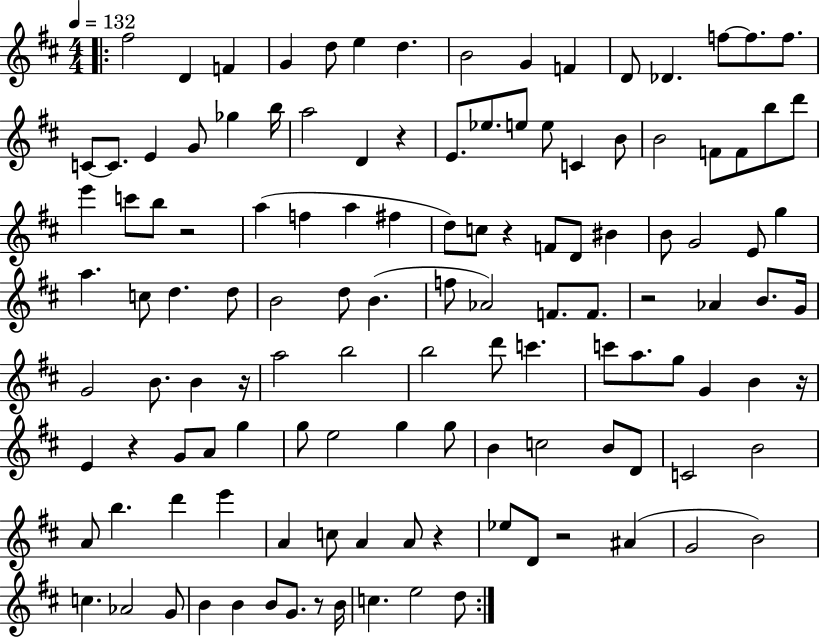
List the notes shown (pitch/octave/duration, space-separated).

F#5/h D4/q F4/q G4/q D5/e E5/q D5/q. B4/h G4/q F4/q D4/e Db4/q. F5/e F5/e. F5/e. C4/e C4/e. E4/q G4/e Gb5/q B5/s A5/h D4/q R/q E4/e. Eb5/e. E5/e E5/e C4/q B4/e B4/h F4/e F4/e B5/e D6/e E6/q C6/e B5/e R/h A5/q F5/q A5/q F#5/q D5/e C5/e R/q F4/e D4/e B#4/q B4/e G4/h E4/e G5/q A5/q. C5/e D5/q. D5/e B4/h D5/e B4/q. F5/e Ab4/h F4/e. F4/e. R/h Ab4/q B4/e. G4/s G4/h B4/e. B4/q R/s A5/h B5/h B5/h D6/e C6/q. C6/e A5/e. G5/e G4/q B4/q R/s E4/q R/q G4/e A4/e G5/q G5/e E5/h G5/q G5/e B4/q C5/h B4/e D4/e C4/h B4/h A4/e B5/q. D6/q E6/q A4/q C5/e A4/q A4/e R/q Eb5/e D4/e R/h A#4/q G4/h B4/h C5/q. Ab4/h G4/e B4/q B4/q B4/e G4/e. R/e B4/s C5/q. E5/h D5/e